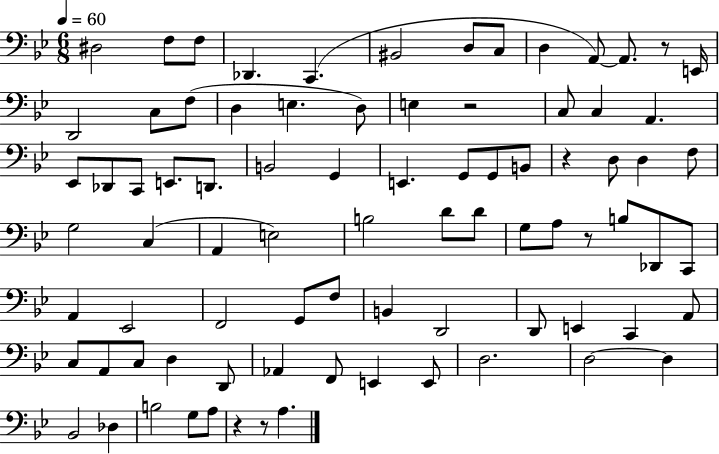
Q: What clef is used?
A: bass